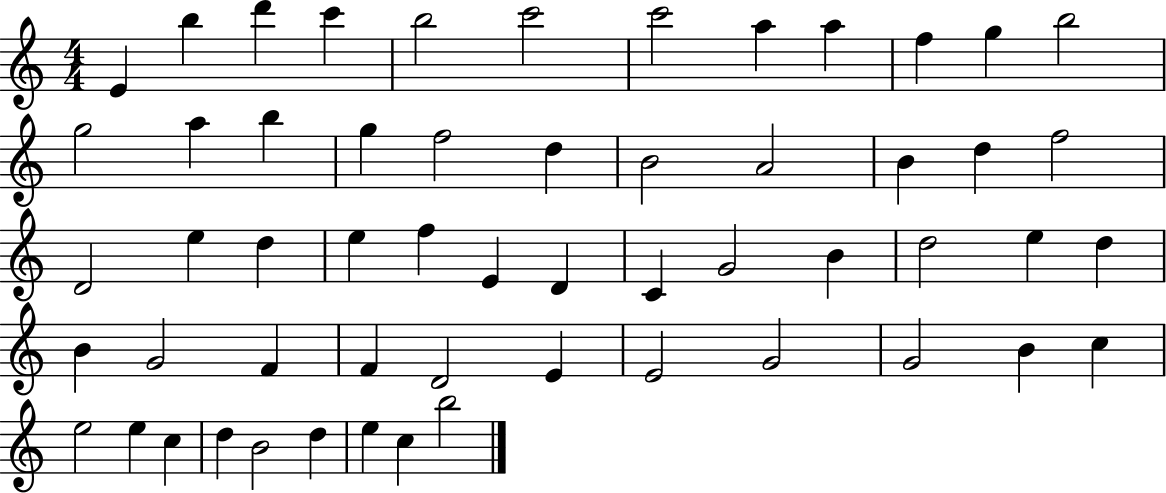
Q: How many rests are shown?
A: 0